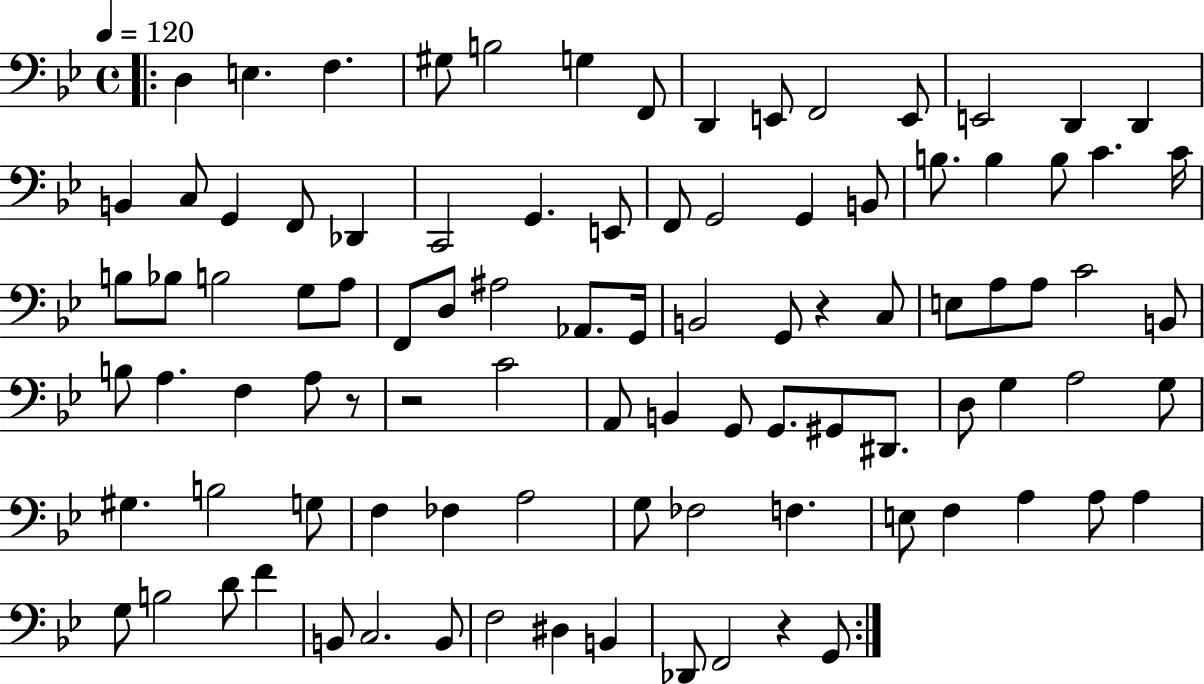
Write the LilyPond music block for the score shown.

{
  \clef bass
  \time 4/4
  \defaultTimeSignature
  \key bes \major
  \tempo 4 = 120
  \repeat volta 2 { \bar ".|:" d4 e4. f4. | gis8 b2 g4 f,8 | d,4 e,8 f,2 e,8 | e,2 d,4 d,4 | \break b,4 c8 g,4 f,8 des,4 | c,2 g,4. e,8 | f,8 g,2 g,4 b,8 | b8. b4 b8 c'4. c'16 | \break b8 bes8 b2 g8 a8 | f,8 d8 ais2 aes,8. g,16 | b,2 g,8 r4 c8 | e8 a8 a8 c'2 b,8 | \break b8 a4. f4 a8 r8 | r2 c'2 | a,8 b,4 g,8 g,8. gis,8 dis,8. | d8 g4 a2 g8 | \break gis4. b2 g8 | f4 fes4 a2 | g8 fes2 f4. | e8 f4 a4 a8 a4 | \break g8 b2 d'8 f'4 | b,8 c2. b,8 | f2 dis4 b,4 | des,8 f,2 r4 g,8 | \break }
}